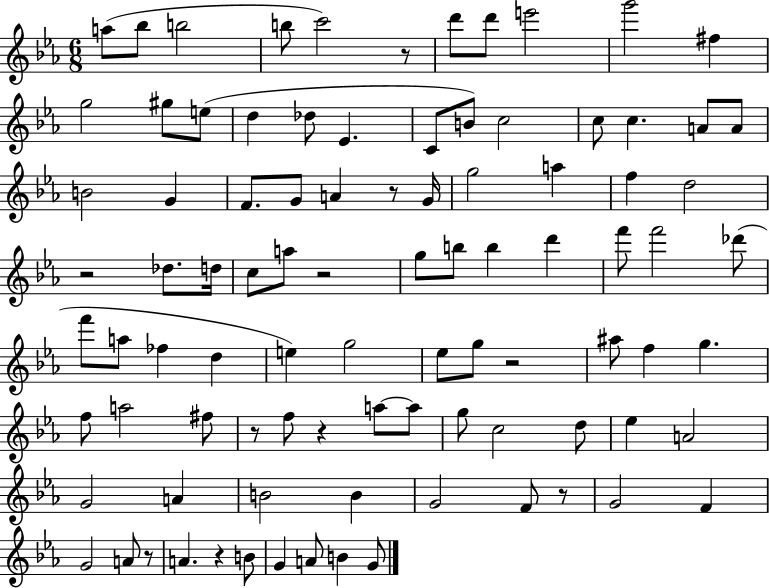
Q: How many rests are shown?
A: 10